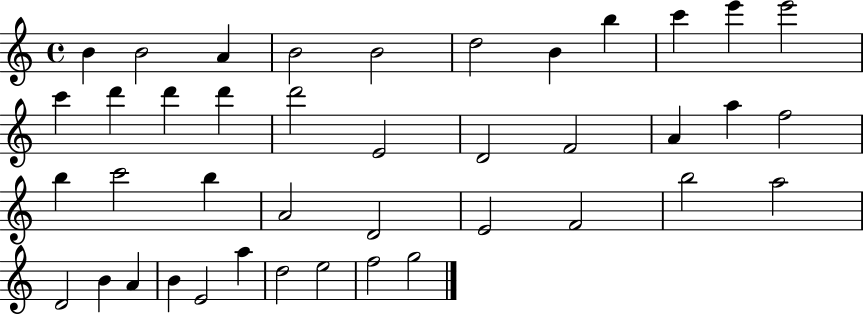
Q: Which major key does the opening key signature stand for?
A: C major